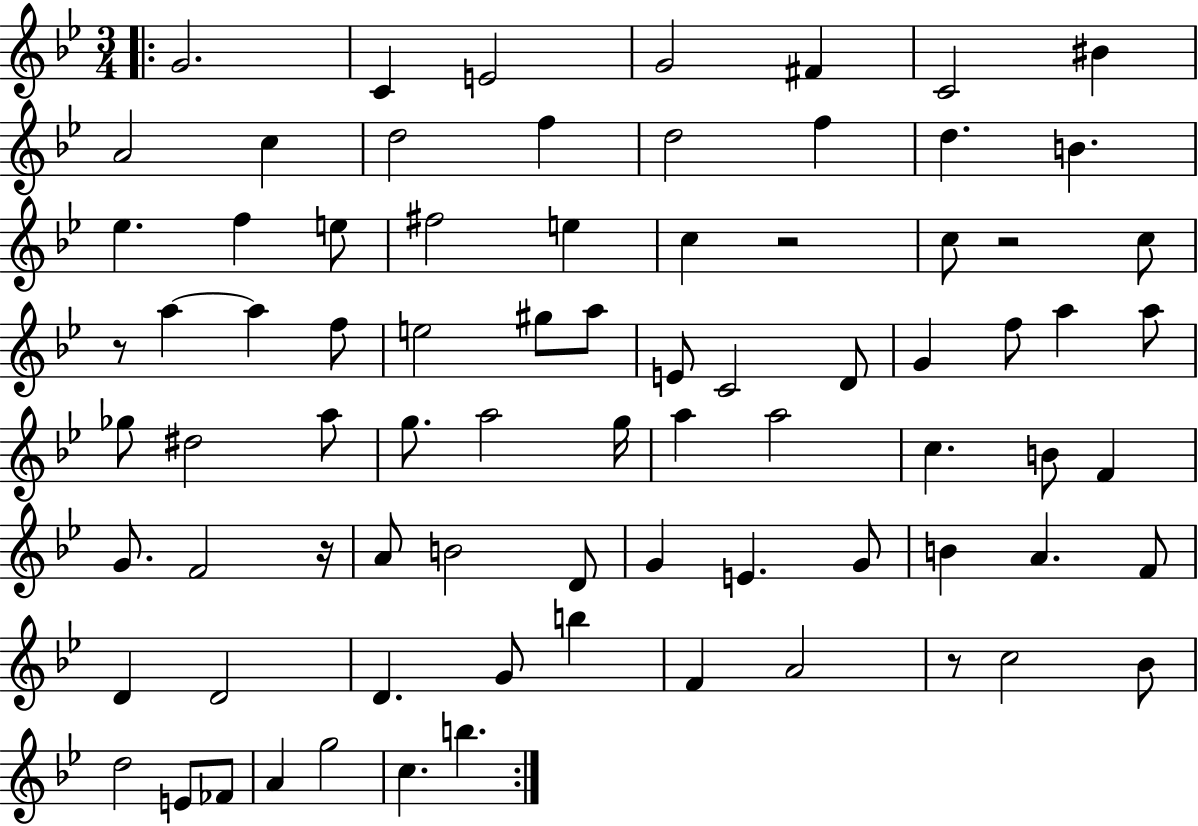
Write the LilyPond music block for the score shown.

{
  \clef treble
  \numericTimeSignature
  \time 3/4
  \key bes \major
  \repeat volta 2 { \bar ".|:" g'2. | c'4 e'2 | g'2 fis'4 | c'2 bis'4 | \break a'2 c''4 | d''2 f''4 | d''2 f''4 | d''4. b'4. | \break ees''4. f''4 e''8 | fis''2 e''4 | c''4 r2 | c''8 r2 c''8 | \break r8 a''4~ a''4 f''8 | e''2 gis''8 a''8 | e'8 c'2 d'8 | g'4 f''8 a''4 a''8 | \break ges''8 dis''2 a''8 | g''8. a''2 g''16 | a''4 a''2 | c''4. b'8 f'4 | \break g'8. f'2 r16 | a'8 b'2 d'8 | g'4 e'4. g'8 | b'4 a'4. f'8 | \break d'4 d'2 | d'4. g'8 b''4 | f'4 a'2 | r8 c''2 bes'8 | \break d''2 e'8 fes'8 | a'4 g''2 | c''4. b''4. | }
}